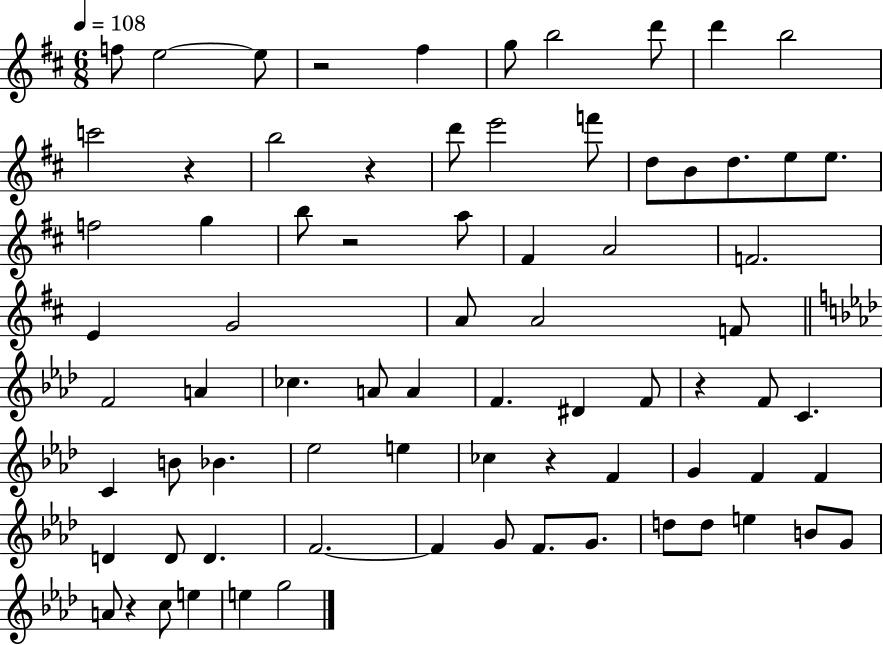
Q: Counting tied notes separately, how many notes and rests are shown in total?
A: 76